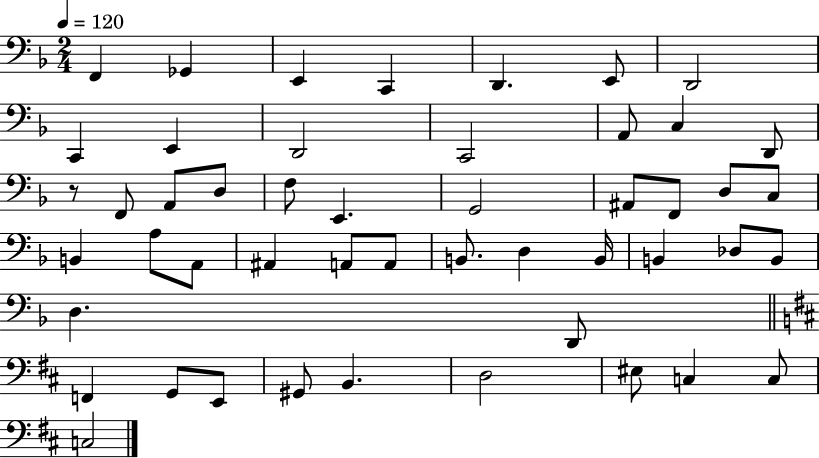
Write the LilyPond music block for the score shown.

{
  \clef bass
  \numericTimeSignature
  \time 2/4
  \key f \major
  \tempo 4 = 120
  f,4 ges,4 | e,4 c,4 | d,4. e,8 | d,2 | \break c,4 e,4 | d,2 | c,2 | a,8 c4 d,8 | \break r8 f,8 a,8 d8 | f8 e,4. | g,2 | ais,8 f,8 d8 c8 | \break b,4 a8 a,8 | ais,4 a,8 a,8 | b,8. d4 b,16 | b,4 des8 b,8 | \break d4. d,8 | \bar "||" \break \key d \major f,4 g,8 e,8 | gis,8 b,4. | d2 | eis8 c4 c8 | \break c2 | \bar "|."
}